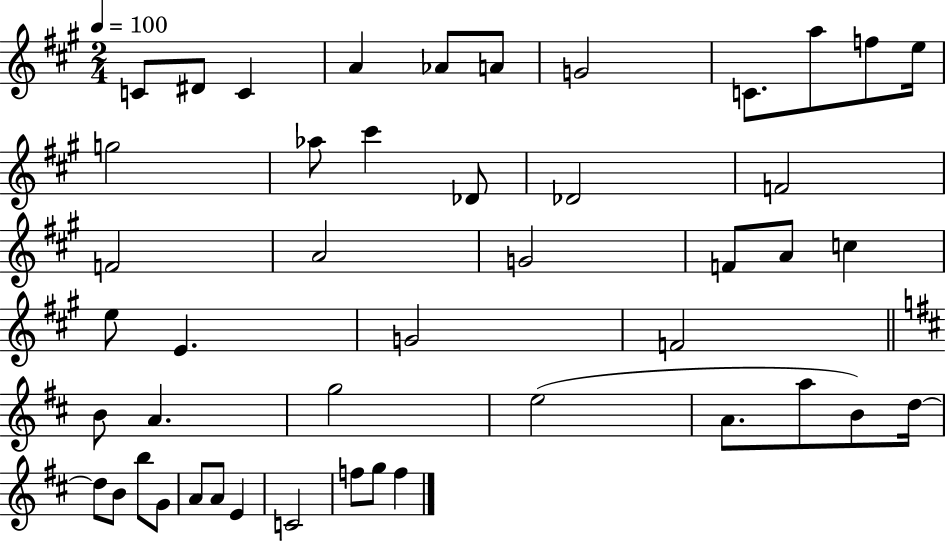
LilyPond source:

{
  \clef treble
  \numericTimeSignature
  \time 2/4
  \key a \major
  \tempo 4 = 100
  c'8 dis'8 c'4 | a'4 aes'8 a'8 | g'2 | c'8. a''8 f''8 e''16 | \break g''2 | aes''8 cis'''4 des'8 | des'2 | f'2 | \break f'2 | a'2 | g'2 | f'8 a'8 c''4 | \break e''8 e'4. | g'2 | f'2 | \bar "||" \break \key d \major b'8 a'4. | g''2 | e''2( | a'8. a''8 b'8) d''16~ | \break d''8 b'8 b''8 g'8 | a'8 a'8 e'4 | c'2 | f''8 g''8 f''4 | \break \bar "|."
}